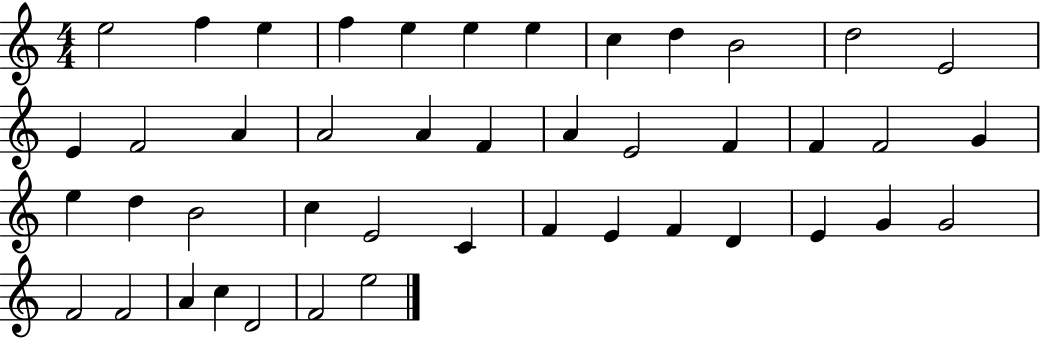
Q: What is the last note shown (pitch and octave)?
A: E5